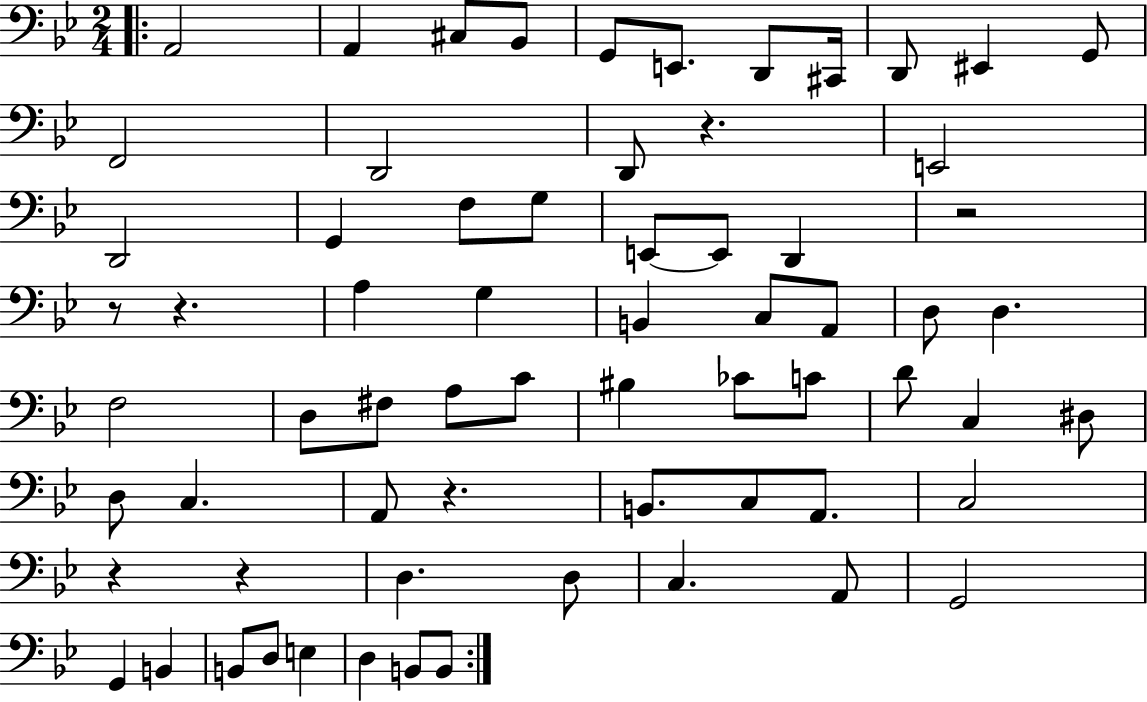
X:1
T:
M:2/4
L:1/8
K:Bb clef=bass
|: A,,4 | A,,2 ^C, B,, | G,, =E,,3/2 D,, ^C,,/2 | D,, ^E,,2 G,, |
F,,4 | D,,4 | D,, z3 | =E,,4 |
D,,4 | G,,2 F, G, | =E,,- =E,, D,,2 | z4 |
z z3 | A,2 G,2 | =B,,2 C, A,, | D, D,3 |
F,4 | D, ^F, A, C | ^B,2 _C =C | D C,2 ^D, |
D, C,3 | A,, z3 | =B,,3/2 C, A,,3/2 | C,4 |
z2 z2 | D,3 D, | C,3 A,, | G,,4 |
G,,2 =B,,2 | =B,, D, =E,2 | D,2 =B,, =B,, :|